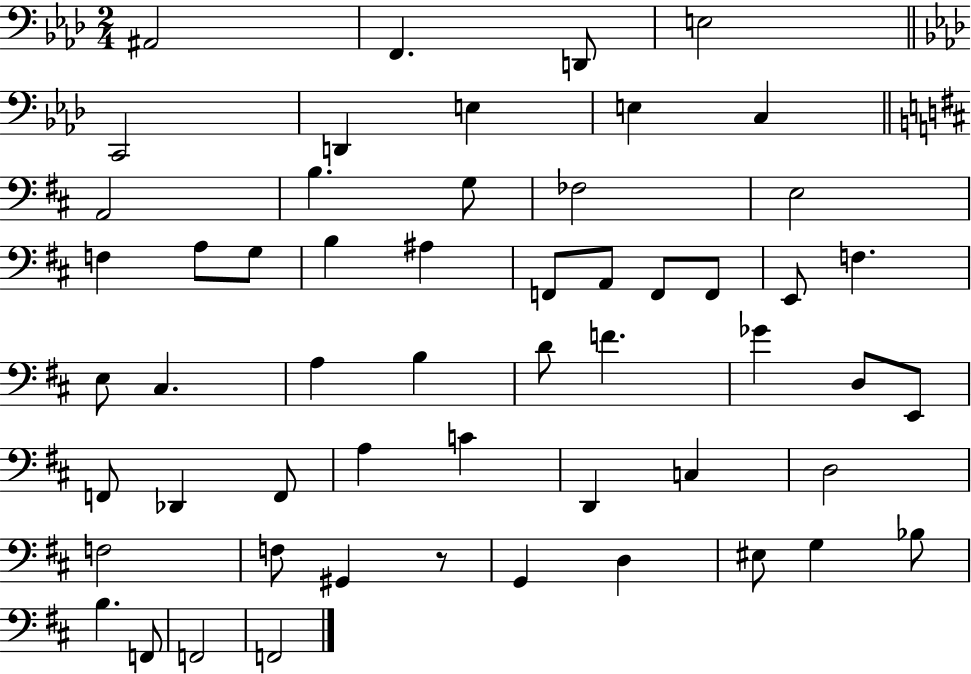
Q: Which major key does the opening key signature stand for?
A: Ab major